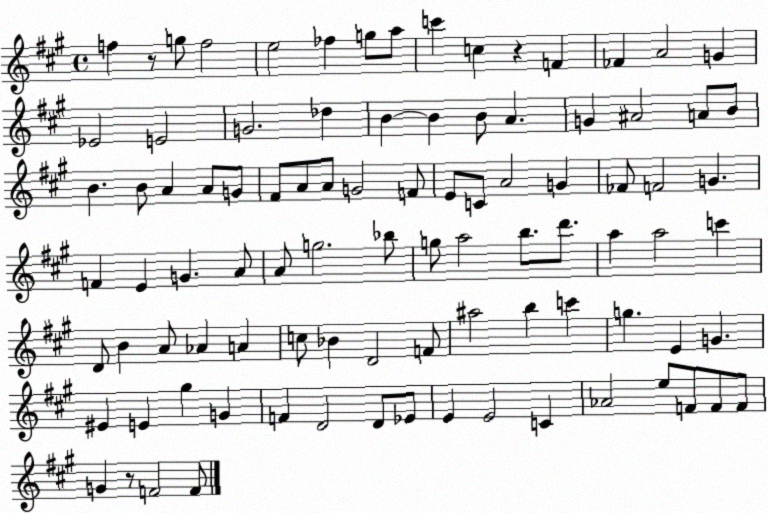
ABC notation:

X:1
T:
M:C
L:1/8
K:A
=f2 z =g =f4 | e4 _f2 =g a | =c'2 =c2 z2 =F2 | _F2 A4 =G2 |
_E4 =E4 | =G6 _d2 | B2- B2 B A3 | =G2 ^A4 =A B |
B3 B A2 A =G | F A A =G4 =F | E =C A4 =G2 | _F =F4 =G3 |
=F2 E2 =G3 A | A =g6 _b | =g a4 b3/2 d'3/2 | a2 a4 =c'2 |
D B2 A _A2 =A2 | =c _B2 D4 =F | ^a4 b2 =c'2 | =g3 E2 =G3 |
^E2 =E2 g2 =G2 | =F2 D4 D _E | E2 E4 =C2 | _A4 e =F =F =F |
=G2 z =F4 =F |]